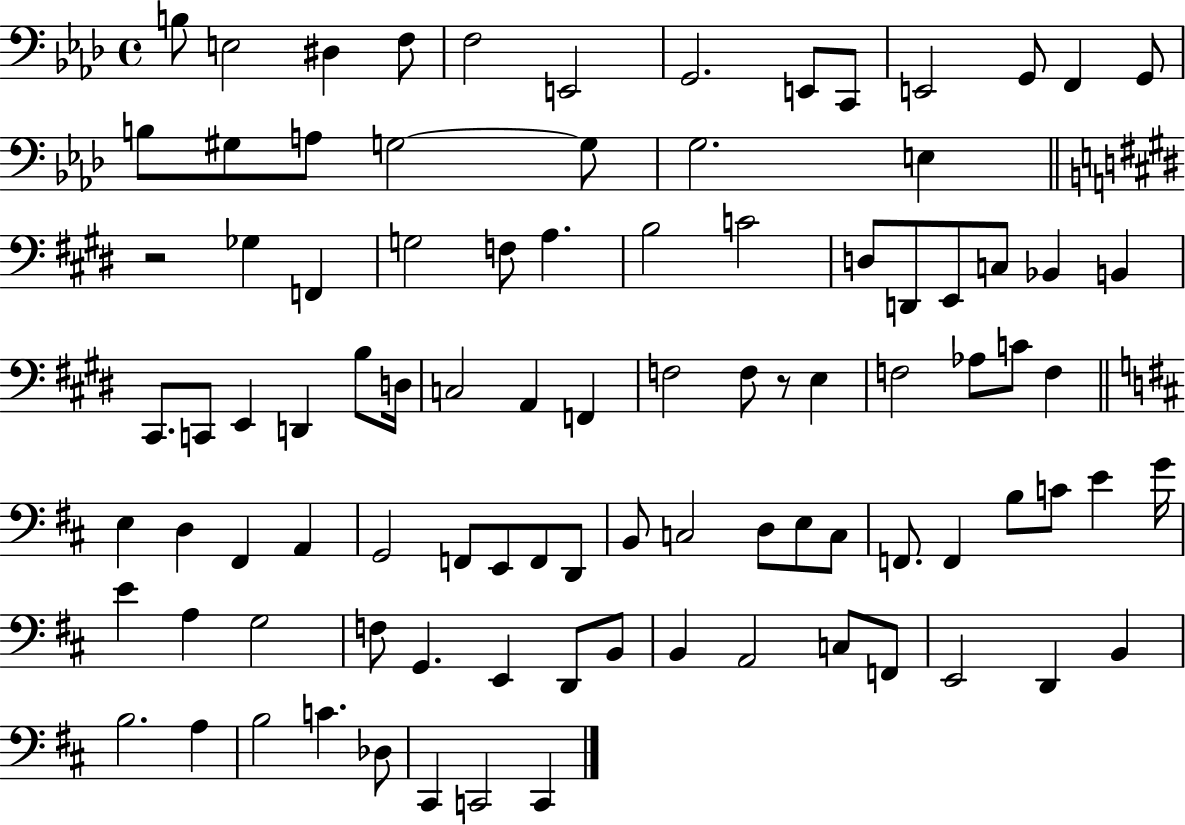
B3/e E3/h D#3/q F3/e F3/h E2/h G2/h. E2/e C2/e E2/h G2/e F2/q G2/e B3/e G#3/e A3/e G3/h G3/e G3/h. E3/q R/h Gb3/q F2/q G3/h F3/e A3/q. B3/h C4/h D3/e D2/e E2/e C3/e Bb2/q B2/q C#2/e. C2/e E2/q D2/q B3/e D3/s C3/h A2/q F2/q F3/h F3/e R/e E3/q F3/h Ab3/e C4/e F3/q E3/q D3/q F#2/q A2/q G2/h F2/e E2/e F2/e D2/e B2/e C3/h D3/e E3/e C3/e F2/e. F2/q B3/e C4/e E4/q G4/s E4/q A3/q G3/h F3/e G2/q. E2/q D2/e B2/e B2/q A2/h C3/e F2/e E2/h D2/q B2/q B3/h. A3/q B3/h C4/q. Db3/e C#2/q C2/h C2/q